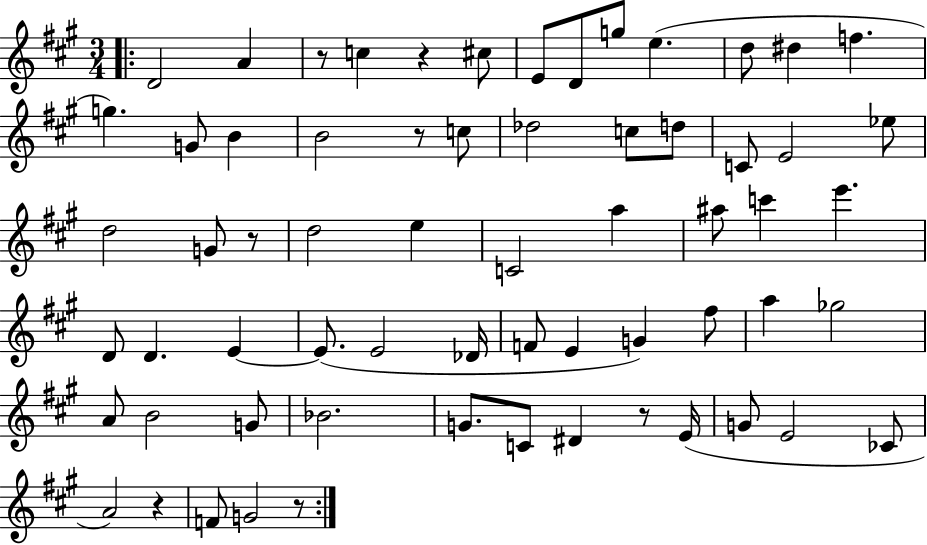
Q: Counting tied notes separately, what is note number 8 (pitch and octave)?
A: E5